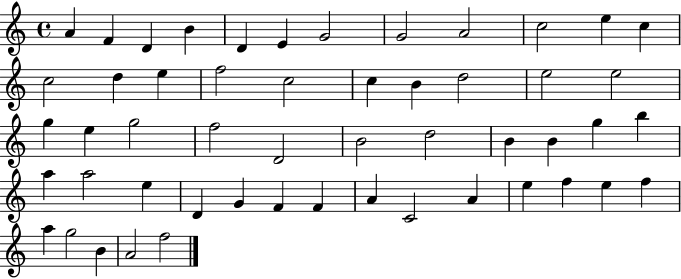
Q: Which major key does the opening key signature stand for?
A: C major